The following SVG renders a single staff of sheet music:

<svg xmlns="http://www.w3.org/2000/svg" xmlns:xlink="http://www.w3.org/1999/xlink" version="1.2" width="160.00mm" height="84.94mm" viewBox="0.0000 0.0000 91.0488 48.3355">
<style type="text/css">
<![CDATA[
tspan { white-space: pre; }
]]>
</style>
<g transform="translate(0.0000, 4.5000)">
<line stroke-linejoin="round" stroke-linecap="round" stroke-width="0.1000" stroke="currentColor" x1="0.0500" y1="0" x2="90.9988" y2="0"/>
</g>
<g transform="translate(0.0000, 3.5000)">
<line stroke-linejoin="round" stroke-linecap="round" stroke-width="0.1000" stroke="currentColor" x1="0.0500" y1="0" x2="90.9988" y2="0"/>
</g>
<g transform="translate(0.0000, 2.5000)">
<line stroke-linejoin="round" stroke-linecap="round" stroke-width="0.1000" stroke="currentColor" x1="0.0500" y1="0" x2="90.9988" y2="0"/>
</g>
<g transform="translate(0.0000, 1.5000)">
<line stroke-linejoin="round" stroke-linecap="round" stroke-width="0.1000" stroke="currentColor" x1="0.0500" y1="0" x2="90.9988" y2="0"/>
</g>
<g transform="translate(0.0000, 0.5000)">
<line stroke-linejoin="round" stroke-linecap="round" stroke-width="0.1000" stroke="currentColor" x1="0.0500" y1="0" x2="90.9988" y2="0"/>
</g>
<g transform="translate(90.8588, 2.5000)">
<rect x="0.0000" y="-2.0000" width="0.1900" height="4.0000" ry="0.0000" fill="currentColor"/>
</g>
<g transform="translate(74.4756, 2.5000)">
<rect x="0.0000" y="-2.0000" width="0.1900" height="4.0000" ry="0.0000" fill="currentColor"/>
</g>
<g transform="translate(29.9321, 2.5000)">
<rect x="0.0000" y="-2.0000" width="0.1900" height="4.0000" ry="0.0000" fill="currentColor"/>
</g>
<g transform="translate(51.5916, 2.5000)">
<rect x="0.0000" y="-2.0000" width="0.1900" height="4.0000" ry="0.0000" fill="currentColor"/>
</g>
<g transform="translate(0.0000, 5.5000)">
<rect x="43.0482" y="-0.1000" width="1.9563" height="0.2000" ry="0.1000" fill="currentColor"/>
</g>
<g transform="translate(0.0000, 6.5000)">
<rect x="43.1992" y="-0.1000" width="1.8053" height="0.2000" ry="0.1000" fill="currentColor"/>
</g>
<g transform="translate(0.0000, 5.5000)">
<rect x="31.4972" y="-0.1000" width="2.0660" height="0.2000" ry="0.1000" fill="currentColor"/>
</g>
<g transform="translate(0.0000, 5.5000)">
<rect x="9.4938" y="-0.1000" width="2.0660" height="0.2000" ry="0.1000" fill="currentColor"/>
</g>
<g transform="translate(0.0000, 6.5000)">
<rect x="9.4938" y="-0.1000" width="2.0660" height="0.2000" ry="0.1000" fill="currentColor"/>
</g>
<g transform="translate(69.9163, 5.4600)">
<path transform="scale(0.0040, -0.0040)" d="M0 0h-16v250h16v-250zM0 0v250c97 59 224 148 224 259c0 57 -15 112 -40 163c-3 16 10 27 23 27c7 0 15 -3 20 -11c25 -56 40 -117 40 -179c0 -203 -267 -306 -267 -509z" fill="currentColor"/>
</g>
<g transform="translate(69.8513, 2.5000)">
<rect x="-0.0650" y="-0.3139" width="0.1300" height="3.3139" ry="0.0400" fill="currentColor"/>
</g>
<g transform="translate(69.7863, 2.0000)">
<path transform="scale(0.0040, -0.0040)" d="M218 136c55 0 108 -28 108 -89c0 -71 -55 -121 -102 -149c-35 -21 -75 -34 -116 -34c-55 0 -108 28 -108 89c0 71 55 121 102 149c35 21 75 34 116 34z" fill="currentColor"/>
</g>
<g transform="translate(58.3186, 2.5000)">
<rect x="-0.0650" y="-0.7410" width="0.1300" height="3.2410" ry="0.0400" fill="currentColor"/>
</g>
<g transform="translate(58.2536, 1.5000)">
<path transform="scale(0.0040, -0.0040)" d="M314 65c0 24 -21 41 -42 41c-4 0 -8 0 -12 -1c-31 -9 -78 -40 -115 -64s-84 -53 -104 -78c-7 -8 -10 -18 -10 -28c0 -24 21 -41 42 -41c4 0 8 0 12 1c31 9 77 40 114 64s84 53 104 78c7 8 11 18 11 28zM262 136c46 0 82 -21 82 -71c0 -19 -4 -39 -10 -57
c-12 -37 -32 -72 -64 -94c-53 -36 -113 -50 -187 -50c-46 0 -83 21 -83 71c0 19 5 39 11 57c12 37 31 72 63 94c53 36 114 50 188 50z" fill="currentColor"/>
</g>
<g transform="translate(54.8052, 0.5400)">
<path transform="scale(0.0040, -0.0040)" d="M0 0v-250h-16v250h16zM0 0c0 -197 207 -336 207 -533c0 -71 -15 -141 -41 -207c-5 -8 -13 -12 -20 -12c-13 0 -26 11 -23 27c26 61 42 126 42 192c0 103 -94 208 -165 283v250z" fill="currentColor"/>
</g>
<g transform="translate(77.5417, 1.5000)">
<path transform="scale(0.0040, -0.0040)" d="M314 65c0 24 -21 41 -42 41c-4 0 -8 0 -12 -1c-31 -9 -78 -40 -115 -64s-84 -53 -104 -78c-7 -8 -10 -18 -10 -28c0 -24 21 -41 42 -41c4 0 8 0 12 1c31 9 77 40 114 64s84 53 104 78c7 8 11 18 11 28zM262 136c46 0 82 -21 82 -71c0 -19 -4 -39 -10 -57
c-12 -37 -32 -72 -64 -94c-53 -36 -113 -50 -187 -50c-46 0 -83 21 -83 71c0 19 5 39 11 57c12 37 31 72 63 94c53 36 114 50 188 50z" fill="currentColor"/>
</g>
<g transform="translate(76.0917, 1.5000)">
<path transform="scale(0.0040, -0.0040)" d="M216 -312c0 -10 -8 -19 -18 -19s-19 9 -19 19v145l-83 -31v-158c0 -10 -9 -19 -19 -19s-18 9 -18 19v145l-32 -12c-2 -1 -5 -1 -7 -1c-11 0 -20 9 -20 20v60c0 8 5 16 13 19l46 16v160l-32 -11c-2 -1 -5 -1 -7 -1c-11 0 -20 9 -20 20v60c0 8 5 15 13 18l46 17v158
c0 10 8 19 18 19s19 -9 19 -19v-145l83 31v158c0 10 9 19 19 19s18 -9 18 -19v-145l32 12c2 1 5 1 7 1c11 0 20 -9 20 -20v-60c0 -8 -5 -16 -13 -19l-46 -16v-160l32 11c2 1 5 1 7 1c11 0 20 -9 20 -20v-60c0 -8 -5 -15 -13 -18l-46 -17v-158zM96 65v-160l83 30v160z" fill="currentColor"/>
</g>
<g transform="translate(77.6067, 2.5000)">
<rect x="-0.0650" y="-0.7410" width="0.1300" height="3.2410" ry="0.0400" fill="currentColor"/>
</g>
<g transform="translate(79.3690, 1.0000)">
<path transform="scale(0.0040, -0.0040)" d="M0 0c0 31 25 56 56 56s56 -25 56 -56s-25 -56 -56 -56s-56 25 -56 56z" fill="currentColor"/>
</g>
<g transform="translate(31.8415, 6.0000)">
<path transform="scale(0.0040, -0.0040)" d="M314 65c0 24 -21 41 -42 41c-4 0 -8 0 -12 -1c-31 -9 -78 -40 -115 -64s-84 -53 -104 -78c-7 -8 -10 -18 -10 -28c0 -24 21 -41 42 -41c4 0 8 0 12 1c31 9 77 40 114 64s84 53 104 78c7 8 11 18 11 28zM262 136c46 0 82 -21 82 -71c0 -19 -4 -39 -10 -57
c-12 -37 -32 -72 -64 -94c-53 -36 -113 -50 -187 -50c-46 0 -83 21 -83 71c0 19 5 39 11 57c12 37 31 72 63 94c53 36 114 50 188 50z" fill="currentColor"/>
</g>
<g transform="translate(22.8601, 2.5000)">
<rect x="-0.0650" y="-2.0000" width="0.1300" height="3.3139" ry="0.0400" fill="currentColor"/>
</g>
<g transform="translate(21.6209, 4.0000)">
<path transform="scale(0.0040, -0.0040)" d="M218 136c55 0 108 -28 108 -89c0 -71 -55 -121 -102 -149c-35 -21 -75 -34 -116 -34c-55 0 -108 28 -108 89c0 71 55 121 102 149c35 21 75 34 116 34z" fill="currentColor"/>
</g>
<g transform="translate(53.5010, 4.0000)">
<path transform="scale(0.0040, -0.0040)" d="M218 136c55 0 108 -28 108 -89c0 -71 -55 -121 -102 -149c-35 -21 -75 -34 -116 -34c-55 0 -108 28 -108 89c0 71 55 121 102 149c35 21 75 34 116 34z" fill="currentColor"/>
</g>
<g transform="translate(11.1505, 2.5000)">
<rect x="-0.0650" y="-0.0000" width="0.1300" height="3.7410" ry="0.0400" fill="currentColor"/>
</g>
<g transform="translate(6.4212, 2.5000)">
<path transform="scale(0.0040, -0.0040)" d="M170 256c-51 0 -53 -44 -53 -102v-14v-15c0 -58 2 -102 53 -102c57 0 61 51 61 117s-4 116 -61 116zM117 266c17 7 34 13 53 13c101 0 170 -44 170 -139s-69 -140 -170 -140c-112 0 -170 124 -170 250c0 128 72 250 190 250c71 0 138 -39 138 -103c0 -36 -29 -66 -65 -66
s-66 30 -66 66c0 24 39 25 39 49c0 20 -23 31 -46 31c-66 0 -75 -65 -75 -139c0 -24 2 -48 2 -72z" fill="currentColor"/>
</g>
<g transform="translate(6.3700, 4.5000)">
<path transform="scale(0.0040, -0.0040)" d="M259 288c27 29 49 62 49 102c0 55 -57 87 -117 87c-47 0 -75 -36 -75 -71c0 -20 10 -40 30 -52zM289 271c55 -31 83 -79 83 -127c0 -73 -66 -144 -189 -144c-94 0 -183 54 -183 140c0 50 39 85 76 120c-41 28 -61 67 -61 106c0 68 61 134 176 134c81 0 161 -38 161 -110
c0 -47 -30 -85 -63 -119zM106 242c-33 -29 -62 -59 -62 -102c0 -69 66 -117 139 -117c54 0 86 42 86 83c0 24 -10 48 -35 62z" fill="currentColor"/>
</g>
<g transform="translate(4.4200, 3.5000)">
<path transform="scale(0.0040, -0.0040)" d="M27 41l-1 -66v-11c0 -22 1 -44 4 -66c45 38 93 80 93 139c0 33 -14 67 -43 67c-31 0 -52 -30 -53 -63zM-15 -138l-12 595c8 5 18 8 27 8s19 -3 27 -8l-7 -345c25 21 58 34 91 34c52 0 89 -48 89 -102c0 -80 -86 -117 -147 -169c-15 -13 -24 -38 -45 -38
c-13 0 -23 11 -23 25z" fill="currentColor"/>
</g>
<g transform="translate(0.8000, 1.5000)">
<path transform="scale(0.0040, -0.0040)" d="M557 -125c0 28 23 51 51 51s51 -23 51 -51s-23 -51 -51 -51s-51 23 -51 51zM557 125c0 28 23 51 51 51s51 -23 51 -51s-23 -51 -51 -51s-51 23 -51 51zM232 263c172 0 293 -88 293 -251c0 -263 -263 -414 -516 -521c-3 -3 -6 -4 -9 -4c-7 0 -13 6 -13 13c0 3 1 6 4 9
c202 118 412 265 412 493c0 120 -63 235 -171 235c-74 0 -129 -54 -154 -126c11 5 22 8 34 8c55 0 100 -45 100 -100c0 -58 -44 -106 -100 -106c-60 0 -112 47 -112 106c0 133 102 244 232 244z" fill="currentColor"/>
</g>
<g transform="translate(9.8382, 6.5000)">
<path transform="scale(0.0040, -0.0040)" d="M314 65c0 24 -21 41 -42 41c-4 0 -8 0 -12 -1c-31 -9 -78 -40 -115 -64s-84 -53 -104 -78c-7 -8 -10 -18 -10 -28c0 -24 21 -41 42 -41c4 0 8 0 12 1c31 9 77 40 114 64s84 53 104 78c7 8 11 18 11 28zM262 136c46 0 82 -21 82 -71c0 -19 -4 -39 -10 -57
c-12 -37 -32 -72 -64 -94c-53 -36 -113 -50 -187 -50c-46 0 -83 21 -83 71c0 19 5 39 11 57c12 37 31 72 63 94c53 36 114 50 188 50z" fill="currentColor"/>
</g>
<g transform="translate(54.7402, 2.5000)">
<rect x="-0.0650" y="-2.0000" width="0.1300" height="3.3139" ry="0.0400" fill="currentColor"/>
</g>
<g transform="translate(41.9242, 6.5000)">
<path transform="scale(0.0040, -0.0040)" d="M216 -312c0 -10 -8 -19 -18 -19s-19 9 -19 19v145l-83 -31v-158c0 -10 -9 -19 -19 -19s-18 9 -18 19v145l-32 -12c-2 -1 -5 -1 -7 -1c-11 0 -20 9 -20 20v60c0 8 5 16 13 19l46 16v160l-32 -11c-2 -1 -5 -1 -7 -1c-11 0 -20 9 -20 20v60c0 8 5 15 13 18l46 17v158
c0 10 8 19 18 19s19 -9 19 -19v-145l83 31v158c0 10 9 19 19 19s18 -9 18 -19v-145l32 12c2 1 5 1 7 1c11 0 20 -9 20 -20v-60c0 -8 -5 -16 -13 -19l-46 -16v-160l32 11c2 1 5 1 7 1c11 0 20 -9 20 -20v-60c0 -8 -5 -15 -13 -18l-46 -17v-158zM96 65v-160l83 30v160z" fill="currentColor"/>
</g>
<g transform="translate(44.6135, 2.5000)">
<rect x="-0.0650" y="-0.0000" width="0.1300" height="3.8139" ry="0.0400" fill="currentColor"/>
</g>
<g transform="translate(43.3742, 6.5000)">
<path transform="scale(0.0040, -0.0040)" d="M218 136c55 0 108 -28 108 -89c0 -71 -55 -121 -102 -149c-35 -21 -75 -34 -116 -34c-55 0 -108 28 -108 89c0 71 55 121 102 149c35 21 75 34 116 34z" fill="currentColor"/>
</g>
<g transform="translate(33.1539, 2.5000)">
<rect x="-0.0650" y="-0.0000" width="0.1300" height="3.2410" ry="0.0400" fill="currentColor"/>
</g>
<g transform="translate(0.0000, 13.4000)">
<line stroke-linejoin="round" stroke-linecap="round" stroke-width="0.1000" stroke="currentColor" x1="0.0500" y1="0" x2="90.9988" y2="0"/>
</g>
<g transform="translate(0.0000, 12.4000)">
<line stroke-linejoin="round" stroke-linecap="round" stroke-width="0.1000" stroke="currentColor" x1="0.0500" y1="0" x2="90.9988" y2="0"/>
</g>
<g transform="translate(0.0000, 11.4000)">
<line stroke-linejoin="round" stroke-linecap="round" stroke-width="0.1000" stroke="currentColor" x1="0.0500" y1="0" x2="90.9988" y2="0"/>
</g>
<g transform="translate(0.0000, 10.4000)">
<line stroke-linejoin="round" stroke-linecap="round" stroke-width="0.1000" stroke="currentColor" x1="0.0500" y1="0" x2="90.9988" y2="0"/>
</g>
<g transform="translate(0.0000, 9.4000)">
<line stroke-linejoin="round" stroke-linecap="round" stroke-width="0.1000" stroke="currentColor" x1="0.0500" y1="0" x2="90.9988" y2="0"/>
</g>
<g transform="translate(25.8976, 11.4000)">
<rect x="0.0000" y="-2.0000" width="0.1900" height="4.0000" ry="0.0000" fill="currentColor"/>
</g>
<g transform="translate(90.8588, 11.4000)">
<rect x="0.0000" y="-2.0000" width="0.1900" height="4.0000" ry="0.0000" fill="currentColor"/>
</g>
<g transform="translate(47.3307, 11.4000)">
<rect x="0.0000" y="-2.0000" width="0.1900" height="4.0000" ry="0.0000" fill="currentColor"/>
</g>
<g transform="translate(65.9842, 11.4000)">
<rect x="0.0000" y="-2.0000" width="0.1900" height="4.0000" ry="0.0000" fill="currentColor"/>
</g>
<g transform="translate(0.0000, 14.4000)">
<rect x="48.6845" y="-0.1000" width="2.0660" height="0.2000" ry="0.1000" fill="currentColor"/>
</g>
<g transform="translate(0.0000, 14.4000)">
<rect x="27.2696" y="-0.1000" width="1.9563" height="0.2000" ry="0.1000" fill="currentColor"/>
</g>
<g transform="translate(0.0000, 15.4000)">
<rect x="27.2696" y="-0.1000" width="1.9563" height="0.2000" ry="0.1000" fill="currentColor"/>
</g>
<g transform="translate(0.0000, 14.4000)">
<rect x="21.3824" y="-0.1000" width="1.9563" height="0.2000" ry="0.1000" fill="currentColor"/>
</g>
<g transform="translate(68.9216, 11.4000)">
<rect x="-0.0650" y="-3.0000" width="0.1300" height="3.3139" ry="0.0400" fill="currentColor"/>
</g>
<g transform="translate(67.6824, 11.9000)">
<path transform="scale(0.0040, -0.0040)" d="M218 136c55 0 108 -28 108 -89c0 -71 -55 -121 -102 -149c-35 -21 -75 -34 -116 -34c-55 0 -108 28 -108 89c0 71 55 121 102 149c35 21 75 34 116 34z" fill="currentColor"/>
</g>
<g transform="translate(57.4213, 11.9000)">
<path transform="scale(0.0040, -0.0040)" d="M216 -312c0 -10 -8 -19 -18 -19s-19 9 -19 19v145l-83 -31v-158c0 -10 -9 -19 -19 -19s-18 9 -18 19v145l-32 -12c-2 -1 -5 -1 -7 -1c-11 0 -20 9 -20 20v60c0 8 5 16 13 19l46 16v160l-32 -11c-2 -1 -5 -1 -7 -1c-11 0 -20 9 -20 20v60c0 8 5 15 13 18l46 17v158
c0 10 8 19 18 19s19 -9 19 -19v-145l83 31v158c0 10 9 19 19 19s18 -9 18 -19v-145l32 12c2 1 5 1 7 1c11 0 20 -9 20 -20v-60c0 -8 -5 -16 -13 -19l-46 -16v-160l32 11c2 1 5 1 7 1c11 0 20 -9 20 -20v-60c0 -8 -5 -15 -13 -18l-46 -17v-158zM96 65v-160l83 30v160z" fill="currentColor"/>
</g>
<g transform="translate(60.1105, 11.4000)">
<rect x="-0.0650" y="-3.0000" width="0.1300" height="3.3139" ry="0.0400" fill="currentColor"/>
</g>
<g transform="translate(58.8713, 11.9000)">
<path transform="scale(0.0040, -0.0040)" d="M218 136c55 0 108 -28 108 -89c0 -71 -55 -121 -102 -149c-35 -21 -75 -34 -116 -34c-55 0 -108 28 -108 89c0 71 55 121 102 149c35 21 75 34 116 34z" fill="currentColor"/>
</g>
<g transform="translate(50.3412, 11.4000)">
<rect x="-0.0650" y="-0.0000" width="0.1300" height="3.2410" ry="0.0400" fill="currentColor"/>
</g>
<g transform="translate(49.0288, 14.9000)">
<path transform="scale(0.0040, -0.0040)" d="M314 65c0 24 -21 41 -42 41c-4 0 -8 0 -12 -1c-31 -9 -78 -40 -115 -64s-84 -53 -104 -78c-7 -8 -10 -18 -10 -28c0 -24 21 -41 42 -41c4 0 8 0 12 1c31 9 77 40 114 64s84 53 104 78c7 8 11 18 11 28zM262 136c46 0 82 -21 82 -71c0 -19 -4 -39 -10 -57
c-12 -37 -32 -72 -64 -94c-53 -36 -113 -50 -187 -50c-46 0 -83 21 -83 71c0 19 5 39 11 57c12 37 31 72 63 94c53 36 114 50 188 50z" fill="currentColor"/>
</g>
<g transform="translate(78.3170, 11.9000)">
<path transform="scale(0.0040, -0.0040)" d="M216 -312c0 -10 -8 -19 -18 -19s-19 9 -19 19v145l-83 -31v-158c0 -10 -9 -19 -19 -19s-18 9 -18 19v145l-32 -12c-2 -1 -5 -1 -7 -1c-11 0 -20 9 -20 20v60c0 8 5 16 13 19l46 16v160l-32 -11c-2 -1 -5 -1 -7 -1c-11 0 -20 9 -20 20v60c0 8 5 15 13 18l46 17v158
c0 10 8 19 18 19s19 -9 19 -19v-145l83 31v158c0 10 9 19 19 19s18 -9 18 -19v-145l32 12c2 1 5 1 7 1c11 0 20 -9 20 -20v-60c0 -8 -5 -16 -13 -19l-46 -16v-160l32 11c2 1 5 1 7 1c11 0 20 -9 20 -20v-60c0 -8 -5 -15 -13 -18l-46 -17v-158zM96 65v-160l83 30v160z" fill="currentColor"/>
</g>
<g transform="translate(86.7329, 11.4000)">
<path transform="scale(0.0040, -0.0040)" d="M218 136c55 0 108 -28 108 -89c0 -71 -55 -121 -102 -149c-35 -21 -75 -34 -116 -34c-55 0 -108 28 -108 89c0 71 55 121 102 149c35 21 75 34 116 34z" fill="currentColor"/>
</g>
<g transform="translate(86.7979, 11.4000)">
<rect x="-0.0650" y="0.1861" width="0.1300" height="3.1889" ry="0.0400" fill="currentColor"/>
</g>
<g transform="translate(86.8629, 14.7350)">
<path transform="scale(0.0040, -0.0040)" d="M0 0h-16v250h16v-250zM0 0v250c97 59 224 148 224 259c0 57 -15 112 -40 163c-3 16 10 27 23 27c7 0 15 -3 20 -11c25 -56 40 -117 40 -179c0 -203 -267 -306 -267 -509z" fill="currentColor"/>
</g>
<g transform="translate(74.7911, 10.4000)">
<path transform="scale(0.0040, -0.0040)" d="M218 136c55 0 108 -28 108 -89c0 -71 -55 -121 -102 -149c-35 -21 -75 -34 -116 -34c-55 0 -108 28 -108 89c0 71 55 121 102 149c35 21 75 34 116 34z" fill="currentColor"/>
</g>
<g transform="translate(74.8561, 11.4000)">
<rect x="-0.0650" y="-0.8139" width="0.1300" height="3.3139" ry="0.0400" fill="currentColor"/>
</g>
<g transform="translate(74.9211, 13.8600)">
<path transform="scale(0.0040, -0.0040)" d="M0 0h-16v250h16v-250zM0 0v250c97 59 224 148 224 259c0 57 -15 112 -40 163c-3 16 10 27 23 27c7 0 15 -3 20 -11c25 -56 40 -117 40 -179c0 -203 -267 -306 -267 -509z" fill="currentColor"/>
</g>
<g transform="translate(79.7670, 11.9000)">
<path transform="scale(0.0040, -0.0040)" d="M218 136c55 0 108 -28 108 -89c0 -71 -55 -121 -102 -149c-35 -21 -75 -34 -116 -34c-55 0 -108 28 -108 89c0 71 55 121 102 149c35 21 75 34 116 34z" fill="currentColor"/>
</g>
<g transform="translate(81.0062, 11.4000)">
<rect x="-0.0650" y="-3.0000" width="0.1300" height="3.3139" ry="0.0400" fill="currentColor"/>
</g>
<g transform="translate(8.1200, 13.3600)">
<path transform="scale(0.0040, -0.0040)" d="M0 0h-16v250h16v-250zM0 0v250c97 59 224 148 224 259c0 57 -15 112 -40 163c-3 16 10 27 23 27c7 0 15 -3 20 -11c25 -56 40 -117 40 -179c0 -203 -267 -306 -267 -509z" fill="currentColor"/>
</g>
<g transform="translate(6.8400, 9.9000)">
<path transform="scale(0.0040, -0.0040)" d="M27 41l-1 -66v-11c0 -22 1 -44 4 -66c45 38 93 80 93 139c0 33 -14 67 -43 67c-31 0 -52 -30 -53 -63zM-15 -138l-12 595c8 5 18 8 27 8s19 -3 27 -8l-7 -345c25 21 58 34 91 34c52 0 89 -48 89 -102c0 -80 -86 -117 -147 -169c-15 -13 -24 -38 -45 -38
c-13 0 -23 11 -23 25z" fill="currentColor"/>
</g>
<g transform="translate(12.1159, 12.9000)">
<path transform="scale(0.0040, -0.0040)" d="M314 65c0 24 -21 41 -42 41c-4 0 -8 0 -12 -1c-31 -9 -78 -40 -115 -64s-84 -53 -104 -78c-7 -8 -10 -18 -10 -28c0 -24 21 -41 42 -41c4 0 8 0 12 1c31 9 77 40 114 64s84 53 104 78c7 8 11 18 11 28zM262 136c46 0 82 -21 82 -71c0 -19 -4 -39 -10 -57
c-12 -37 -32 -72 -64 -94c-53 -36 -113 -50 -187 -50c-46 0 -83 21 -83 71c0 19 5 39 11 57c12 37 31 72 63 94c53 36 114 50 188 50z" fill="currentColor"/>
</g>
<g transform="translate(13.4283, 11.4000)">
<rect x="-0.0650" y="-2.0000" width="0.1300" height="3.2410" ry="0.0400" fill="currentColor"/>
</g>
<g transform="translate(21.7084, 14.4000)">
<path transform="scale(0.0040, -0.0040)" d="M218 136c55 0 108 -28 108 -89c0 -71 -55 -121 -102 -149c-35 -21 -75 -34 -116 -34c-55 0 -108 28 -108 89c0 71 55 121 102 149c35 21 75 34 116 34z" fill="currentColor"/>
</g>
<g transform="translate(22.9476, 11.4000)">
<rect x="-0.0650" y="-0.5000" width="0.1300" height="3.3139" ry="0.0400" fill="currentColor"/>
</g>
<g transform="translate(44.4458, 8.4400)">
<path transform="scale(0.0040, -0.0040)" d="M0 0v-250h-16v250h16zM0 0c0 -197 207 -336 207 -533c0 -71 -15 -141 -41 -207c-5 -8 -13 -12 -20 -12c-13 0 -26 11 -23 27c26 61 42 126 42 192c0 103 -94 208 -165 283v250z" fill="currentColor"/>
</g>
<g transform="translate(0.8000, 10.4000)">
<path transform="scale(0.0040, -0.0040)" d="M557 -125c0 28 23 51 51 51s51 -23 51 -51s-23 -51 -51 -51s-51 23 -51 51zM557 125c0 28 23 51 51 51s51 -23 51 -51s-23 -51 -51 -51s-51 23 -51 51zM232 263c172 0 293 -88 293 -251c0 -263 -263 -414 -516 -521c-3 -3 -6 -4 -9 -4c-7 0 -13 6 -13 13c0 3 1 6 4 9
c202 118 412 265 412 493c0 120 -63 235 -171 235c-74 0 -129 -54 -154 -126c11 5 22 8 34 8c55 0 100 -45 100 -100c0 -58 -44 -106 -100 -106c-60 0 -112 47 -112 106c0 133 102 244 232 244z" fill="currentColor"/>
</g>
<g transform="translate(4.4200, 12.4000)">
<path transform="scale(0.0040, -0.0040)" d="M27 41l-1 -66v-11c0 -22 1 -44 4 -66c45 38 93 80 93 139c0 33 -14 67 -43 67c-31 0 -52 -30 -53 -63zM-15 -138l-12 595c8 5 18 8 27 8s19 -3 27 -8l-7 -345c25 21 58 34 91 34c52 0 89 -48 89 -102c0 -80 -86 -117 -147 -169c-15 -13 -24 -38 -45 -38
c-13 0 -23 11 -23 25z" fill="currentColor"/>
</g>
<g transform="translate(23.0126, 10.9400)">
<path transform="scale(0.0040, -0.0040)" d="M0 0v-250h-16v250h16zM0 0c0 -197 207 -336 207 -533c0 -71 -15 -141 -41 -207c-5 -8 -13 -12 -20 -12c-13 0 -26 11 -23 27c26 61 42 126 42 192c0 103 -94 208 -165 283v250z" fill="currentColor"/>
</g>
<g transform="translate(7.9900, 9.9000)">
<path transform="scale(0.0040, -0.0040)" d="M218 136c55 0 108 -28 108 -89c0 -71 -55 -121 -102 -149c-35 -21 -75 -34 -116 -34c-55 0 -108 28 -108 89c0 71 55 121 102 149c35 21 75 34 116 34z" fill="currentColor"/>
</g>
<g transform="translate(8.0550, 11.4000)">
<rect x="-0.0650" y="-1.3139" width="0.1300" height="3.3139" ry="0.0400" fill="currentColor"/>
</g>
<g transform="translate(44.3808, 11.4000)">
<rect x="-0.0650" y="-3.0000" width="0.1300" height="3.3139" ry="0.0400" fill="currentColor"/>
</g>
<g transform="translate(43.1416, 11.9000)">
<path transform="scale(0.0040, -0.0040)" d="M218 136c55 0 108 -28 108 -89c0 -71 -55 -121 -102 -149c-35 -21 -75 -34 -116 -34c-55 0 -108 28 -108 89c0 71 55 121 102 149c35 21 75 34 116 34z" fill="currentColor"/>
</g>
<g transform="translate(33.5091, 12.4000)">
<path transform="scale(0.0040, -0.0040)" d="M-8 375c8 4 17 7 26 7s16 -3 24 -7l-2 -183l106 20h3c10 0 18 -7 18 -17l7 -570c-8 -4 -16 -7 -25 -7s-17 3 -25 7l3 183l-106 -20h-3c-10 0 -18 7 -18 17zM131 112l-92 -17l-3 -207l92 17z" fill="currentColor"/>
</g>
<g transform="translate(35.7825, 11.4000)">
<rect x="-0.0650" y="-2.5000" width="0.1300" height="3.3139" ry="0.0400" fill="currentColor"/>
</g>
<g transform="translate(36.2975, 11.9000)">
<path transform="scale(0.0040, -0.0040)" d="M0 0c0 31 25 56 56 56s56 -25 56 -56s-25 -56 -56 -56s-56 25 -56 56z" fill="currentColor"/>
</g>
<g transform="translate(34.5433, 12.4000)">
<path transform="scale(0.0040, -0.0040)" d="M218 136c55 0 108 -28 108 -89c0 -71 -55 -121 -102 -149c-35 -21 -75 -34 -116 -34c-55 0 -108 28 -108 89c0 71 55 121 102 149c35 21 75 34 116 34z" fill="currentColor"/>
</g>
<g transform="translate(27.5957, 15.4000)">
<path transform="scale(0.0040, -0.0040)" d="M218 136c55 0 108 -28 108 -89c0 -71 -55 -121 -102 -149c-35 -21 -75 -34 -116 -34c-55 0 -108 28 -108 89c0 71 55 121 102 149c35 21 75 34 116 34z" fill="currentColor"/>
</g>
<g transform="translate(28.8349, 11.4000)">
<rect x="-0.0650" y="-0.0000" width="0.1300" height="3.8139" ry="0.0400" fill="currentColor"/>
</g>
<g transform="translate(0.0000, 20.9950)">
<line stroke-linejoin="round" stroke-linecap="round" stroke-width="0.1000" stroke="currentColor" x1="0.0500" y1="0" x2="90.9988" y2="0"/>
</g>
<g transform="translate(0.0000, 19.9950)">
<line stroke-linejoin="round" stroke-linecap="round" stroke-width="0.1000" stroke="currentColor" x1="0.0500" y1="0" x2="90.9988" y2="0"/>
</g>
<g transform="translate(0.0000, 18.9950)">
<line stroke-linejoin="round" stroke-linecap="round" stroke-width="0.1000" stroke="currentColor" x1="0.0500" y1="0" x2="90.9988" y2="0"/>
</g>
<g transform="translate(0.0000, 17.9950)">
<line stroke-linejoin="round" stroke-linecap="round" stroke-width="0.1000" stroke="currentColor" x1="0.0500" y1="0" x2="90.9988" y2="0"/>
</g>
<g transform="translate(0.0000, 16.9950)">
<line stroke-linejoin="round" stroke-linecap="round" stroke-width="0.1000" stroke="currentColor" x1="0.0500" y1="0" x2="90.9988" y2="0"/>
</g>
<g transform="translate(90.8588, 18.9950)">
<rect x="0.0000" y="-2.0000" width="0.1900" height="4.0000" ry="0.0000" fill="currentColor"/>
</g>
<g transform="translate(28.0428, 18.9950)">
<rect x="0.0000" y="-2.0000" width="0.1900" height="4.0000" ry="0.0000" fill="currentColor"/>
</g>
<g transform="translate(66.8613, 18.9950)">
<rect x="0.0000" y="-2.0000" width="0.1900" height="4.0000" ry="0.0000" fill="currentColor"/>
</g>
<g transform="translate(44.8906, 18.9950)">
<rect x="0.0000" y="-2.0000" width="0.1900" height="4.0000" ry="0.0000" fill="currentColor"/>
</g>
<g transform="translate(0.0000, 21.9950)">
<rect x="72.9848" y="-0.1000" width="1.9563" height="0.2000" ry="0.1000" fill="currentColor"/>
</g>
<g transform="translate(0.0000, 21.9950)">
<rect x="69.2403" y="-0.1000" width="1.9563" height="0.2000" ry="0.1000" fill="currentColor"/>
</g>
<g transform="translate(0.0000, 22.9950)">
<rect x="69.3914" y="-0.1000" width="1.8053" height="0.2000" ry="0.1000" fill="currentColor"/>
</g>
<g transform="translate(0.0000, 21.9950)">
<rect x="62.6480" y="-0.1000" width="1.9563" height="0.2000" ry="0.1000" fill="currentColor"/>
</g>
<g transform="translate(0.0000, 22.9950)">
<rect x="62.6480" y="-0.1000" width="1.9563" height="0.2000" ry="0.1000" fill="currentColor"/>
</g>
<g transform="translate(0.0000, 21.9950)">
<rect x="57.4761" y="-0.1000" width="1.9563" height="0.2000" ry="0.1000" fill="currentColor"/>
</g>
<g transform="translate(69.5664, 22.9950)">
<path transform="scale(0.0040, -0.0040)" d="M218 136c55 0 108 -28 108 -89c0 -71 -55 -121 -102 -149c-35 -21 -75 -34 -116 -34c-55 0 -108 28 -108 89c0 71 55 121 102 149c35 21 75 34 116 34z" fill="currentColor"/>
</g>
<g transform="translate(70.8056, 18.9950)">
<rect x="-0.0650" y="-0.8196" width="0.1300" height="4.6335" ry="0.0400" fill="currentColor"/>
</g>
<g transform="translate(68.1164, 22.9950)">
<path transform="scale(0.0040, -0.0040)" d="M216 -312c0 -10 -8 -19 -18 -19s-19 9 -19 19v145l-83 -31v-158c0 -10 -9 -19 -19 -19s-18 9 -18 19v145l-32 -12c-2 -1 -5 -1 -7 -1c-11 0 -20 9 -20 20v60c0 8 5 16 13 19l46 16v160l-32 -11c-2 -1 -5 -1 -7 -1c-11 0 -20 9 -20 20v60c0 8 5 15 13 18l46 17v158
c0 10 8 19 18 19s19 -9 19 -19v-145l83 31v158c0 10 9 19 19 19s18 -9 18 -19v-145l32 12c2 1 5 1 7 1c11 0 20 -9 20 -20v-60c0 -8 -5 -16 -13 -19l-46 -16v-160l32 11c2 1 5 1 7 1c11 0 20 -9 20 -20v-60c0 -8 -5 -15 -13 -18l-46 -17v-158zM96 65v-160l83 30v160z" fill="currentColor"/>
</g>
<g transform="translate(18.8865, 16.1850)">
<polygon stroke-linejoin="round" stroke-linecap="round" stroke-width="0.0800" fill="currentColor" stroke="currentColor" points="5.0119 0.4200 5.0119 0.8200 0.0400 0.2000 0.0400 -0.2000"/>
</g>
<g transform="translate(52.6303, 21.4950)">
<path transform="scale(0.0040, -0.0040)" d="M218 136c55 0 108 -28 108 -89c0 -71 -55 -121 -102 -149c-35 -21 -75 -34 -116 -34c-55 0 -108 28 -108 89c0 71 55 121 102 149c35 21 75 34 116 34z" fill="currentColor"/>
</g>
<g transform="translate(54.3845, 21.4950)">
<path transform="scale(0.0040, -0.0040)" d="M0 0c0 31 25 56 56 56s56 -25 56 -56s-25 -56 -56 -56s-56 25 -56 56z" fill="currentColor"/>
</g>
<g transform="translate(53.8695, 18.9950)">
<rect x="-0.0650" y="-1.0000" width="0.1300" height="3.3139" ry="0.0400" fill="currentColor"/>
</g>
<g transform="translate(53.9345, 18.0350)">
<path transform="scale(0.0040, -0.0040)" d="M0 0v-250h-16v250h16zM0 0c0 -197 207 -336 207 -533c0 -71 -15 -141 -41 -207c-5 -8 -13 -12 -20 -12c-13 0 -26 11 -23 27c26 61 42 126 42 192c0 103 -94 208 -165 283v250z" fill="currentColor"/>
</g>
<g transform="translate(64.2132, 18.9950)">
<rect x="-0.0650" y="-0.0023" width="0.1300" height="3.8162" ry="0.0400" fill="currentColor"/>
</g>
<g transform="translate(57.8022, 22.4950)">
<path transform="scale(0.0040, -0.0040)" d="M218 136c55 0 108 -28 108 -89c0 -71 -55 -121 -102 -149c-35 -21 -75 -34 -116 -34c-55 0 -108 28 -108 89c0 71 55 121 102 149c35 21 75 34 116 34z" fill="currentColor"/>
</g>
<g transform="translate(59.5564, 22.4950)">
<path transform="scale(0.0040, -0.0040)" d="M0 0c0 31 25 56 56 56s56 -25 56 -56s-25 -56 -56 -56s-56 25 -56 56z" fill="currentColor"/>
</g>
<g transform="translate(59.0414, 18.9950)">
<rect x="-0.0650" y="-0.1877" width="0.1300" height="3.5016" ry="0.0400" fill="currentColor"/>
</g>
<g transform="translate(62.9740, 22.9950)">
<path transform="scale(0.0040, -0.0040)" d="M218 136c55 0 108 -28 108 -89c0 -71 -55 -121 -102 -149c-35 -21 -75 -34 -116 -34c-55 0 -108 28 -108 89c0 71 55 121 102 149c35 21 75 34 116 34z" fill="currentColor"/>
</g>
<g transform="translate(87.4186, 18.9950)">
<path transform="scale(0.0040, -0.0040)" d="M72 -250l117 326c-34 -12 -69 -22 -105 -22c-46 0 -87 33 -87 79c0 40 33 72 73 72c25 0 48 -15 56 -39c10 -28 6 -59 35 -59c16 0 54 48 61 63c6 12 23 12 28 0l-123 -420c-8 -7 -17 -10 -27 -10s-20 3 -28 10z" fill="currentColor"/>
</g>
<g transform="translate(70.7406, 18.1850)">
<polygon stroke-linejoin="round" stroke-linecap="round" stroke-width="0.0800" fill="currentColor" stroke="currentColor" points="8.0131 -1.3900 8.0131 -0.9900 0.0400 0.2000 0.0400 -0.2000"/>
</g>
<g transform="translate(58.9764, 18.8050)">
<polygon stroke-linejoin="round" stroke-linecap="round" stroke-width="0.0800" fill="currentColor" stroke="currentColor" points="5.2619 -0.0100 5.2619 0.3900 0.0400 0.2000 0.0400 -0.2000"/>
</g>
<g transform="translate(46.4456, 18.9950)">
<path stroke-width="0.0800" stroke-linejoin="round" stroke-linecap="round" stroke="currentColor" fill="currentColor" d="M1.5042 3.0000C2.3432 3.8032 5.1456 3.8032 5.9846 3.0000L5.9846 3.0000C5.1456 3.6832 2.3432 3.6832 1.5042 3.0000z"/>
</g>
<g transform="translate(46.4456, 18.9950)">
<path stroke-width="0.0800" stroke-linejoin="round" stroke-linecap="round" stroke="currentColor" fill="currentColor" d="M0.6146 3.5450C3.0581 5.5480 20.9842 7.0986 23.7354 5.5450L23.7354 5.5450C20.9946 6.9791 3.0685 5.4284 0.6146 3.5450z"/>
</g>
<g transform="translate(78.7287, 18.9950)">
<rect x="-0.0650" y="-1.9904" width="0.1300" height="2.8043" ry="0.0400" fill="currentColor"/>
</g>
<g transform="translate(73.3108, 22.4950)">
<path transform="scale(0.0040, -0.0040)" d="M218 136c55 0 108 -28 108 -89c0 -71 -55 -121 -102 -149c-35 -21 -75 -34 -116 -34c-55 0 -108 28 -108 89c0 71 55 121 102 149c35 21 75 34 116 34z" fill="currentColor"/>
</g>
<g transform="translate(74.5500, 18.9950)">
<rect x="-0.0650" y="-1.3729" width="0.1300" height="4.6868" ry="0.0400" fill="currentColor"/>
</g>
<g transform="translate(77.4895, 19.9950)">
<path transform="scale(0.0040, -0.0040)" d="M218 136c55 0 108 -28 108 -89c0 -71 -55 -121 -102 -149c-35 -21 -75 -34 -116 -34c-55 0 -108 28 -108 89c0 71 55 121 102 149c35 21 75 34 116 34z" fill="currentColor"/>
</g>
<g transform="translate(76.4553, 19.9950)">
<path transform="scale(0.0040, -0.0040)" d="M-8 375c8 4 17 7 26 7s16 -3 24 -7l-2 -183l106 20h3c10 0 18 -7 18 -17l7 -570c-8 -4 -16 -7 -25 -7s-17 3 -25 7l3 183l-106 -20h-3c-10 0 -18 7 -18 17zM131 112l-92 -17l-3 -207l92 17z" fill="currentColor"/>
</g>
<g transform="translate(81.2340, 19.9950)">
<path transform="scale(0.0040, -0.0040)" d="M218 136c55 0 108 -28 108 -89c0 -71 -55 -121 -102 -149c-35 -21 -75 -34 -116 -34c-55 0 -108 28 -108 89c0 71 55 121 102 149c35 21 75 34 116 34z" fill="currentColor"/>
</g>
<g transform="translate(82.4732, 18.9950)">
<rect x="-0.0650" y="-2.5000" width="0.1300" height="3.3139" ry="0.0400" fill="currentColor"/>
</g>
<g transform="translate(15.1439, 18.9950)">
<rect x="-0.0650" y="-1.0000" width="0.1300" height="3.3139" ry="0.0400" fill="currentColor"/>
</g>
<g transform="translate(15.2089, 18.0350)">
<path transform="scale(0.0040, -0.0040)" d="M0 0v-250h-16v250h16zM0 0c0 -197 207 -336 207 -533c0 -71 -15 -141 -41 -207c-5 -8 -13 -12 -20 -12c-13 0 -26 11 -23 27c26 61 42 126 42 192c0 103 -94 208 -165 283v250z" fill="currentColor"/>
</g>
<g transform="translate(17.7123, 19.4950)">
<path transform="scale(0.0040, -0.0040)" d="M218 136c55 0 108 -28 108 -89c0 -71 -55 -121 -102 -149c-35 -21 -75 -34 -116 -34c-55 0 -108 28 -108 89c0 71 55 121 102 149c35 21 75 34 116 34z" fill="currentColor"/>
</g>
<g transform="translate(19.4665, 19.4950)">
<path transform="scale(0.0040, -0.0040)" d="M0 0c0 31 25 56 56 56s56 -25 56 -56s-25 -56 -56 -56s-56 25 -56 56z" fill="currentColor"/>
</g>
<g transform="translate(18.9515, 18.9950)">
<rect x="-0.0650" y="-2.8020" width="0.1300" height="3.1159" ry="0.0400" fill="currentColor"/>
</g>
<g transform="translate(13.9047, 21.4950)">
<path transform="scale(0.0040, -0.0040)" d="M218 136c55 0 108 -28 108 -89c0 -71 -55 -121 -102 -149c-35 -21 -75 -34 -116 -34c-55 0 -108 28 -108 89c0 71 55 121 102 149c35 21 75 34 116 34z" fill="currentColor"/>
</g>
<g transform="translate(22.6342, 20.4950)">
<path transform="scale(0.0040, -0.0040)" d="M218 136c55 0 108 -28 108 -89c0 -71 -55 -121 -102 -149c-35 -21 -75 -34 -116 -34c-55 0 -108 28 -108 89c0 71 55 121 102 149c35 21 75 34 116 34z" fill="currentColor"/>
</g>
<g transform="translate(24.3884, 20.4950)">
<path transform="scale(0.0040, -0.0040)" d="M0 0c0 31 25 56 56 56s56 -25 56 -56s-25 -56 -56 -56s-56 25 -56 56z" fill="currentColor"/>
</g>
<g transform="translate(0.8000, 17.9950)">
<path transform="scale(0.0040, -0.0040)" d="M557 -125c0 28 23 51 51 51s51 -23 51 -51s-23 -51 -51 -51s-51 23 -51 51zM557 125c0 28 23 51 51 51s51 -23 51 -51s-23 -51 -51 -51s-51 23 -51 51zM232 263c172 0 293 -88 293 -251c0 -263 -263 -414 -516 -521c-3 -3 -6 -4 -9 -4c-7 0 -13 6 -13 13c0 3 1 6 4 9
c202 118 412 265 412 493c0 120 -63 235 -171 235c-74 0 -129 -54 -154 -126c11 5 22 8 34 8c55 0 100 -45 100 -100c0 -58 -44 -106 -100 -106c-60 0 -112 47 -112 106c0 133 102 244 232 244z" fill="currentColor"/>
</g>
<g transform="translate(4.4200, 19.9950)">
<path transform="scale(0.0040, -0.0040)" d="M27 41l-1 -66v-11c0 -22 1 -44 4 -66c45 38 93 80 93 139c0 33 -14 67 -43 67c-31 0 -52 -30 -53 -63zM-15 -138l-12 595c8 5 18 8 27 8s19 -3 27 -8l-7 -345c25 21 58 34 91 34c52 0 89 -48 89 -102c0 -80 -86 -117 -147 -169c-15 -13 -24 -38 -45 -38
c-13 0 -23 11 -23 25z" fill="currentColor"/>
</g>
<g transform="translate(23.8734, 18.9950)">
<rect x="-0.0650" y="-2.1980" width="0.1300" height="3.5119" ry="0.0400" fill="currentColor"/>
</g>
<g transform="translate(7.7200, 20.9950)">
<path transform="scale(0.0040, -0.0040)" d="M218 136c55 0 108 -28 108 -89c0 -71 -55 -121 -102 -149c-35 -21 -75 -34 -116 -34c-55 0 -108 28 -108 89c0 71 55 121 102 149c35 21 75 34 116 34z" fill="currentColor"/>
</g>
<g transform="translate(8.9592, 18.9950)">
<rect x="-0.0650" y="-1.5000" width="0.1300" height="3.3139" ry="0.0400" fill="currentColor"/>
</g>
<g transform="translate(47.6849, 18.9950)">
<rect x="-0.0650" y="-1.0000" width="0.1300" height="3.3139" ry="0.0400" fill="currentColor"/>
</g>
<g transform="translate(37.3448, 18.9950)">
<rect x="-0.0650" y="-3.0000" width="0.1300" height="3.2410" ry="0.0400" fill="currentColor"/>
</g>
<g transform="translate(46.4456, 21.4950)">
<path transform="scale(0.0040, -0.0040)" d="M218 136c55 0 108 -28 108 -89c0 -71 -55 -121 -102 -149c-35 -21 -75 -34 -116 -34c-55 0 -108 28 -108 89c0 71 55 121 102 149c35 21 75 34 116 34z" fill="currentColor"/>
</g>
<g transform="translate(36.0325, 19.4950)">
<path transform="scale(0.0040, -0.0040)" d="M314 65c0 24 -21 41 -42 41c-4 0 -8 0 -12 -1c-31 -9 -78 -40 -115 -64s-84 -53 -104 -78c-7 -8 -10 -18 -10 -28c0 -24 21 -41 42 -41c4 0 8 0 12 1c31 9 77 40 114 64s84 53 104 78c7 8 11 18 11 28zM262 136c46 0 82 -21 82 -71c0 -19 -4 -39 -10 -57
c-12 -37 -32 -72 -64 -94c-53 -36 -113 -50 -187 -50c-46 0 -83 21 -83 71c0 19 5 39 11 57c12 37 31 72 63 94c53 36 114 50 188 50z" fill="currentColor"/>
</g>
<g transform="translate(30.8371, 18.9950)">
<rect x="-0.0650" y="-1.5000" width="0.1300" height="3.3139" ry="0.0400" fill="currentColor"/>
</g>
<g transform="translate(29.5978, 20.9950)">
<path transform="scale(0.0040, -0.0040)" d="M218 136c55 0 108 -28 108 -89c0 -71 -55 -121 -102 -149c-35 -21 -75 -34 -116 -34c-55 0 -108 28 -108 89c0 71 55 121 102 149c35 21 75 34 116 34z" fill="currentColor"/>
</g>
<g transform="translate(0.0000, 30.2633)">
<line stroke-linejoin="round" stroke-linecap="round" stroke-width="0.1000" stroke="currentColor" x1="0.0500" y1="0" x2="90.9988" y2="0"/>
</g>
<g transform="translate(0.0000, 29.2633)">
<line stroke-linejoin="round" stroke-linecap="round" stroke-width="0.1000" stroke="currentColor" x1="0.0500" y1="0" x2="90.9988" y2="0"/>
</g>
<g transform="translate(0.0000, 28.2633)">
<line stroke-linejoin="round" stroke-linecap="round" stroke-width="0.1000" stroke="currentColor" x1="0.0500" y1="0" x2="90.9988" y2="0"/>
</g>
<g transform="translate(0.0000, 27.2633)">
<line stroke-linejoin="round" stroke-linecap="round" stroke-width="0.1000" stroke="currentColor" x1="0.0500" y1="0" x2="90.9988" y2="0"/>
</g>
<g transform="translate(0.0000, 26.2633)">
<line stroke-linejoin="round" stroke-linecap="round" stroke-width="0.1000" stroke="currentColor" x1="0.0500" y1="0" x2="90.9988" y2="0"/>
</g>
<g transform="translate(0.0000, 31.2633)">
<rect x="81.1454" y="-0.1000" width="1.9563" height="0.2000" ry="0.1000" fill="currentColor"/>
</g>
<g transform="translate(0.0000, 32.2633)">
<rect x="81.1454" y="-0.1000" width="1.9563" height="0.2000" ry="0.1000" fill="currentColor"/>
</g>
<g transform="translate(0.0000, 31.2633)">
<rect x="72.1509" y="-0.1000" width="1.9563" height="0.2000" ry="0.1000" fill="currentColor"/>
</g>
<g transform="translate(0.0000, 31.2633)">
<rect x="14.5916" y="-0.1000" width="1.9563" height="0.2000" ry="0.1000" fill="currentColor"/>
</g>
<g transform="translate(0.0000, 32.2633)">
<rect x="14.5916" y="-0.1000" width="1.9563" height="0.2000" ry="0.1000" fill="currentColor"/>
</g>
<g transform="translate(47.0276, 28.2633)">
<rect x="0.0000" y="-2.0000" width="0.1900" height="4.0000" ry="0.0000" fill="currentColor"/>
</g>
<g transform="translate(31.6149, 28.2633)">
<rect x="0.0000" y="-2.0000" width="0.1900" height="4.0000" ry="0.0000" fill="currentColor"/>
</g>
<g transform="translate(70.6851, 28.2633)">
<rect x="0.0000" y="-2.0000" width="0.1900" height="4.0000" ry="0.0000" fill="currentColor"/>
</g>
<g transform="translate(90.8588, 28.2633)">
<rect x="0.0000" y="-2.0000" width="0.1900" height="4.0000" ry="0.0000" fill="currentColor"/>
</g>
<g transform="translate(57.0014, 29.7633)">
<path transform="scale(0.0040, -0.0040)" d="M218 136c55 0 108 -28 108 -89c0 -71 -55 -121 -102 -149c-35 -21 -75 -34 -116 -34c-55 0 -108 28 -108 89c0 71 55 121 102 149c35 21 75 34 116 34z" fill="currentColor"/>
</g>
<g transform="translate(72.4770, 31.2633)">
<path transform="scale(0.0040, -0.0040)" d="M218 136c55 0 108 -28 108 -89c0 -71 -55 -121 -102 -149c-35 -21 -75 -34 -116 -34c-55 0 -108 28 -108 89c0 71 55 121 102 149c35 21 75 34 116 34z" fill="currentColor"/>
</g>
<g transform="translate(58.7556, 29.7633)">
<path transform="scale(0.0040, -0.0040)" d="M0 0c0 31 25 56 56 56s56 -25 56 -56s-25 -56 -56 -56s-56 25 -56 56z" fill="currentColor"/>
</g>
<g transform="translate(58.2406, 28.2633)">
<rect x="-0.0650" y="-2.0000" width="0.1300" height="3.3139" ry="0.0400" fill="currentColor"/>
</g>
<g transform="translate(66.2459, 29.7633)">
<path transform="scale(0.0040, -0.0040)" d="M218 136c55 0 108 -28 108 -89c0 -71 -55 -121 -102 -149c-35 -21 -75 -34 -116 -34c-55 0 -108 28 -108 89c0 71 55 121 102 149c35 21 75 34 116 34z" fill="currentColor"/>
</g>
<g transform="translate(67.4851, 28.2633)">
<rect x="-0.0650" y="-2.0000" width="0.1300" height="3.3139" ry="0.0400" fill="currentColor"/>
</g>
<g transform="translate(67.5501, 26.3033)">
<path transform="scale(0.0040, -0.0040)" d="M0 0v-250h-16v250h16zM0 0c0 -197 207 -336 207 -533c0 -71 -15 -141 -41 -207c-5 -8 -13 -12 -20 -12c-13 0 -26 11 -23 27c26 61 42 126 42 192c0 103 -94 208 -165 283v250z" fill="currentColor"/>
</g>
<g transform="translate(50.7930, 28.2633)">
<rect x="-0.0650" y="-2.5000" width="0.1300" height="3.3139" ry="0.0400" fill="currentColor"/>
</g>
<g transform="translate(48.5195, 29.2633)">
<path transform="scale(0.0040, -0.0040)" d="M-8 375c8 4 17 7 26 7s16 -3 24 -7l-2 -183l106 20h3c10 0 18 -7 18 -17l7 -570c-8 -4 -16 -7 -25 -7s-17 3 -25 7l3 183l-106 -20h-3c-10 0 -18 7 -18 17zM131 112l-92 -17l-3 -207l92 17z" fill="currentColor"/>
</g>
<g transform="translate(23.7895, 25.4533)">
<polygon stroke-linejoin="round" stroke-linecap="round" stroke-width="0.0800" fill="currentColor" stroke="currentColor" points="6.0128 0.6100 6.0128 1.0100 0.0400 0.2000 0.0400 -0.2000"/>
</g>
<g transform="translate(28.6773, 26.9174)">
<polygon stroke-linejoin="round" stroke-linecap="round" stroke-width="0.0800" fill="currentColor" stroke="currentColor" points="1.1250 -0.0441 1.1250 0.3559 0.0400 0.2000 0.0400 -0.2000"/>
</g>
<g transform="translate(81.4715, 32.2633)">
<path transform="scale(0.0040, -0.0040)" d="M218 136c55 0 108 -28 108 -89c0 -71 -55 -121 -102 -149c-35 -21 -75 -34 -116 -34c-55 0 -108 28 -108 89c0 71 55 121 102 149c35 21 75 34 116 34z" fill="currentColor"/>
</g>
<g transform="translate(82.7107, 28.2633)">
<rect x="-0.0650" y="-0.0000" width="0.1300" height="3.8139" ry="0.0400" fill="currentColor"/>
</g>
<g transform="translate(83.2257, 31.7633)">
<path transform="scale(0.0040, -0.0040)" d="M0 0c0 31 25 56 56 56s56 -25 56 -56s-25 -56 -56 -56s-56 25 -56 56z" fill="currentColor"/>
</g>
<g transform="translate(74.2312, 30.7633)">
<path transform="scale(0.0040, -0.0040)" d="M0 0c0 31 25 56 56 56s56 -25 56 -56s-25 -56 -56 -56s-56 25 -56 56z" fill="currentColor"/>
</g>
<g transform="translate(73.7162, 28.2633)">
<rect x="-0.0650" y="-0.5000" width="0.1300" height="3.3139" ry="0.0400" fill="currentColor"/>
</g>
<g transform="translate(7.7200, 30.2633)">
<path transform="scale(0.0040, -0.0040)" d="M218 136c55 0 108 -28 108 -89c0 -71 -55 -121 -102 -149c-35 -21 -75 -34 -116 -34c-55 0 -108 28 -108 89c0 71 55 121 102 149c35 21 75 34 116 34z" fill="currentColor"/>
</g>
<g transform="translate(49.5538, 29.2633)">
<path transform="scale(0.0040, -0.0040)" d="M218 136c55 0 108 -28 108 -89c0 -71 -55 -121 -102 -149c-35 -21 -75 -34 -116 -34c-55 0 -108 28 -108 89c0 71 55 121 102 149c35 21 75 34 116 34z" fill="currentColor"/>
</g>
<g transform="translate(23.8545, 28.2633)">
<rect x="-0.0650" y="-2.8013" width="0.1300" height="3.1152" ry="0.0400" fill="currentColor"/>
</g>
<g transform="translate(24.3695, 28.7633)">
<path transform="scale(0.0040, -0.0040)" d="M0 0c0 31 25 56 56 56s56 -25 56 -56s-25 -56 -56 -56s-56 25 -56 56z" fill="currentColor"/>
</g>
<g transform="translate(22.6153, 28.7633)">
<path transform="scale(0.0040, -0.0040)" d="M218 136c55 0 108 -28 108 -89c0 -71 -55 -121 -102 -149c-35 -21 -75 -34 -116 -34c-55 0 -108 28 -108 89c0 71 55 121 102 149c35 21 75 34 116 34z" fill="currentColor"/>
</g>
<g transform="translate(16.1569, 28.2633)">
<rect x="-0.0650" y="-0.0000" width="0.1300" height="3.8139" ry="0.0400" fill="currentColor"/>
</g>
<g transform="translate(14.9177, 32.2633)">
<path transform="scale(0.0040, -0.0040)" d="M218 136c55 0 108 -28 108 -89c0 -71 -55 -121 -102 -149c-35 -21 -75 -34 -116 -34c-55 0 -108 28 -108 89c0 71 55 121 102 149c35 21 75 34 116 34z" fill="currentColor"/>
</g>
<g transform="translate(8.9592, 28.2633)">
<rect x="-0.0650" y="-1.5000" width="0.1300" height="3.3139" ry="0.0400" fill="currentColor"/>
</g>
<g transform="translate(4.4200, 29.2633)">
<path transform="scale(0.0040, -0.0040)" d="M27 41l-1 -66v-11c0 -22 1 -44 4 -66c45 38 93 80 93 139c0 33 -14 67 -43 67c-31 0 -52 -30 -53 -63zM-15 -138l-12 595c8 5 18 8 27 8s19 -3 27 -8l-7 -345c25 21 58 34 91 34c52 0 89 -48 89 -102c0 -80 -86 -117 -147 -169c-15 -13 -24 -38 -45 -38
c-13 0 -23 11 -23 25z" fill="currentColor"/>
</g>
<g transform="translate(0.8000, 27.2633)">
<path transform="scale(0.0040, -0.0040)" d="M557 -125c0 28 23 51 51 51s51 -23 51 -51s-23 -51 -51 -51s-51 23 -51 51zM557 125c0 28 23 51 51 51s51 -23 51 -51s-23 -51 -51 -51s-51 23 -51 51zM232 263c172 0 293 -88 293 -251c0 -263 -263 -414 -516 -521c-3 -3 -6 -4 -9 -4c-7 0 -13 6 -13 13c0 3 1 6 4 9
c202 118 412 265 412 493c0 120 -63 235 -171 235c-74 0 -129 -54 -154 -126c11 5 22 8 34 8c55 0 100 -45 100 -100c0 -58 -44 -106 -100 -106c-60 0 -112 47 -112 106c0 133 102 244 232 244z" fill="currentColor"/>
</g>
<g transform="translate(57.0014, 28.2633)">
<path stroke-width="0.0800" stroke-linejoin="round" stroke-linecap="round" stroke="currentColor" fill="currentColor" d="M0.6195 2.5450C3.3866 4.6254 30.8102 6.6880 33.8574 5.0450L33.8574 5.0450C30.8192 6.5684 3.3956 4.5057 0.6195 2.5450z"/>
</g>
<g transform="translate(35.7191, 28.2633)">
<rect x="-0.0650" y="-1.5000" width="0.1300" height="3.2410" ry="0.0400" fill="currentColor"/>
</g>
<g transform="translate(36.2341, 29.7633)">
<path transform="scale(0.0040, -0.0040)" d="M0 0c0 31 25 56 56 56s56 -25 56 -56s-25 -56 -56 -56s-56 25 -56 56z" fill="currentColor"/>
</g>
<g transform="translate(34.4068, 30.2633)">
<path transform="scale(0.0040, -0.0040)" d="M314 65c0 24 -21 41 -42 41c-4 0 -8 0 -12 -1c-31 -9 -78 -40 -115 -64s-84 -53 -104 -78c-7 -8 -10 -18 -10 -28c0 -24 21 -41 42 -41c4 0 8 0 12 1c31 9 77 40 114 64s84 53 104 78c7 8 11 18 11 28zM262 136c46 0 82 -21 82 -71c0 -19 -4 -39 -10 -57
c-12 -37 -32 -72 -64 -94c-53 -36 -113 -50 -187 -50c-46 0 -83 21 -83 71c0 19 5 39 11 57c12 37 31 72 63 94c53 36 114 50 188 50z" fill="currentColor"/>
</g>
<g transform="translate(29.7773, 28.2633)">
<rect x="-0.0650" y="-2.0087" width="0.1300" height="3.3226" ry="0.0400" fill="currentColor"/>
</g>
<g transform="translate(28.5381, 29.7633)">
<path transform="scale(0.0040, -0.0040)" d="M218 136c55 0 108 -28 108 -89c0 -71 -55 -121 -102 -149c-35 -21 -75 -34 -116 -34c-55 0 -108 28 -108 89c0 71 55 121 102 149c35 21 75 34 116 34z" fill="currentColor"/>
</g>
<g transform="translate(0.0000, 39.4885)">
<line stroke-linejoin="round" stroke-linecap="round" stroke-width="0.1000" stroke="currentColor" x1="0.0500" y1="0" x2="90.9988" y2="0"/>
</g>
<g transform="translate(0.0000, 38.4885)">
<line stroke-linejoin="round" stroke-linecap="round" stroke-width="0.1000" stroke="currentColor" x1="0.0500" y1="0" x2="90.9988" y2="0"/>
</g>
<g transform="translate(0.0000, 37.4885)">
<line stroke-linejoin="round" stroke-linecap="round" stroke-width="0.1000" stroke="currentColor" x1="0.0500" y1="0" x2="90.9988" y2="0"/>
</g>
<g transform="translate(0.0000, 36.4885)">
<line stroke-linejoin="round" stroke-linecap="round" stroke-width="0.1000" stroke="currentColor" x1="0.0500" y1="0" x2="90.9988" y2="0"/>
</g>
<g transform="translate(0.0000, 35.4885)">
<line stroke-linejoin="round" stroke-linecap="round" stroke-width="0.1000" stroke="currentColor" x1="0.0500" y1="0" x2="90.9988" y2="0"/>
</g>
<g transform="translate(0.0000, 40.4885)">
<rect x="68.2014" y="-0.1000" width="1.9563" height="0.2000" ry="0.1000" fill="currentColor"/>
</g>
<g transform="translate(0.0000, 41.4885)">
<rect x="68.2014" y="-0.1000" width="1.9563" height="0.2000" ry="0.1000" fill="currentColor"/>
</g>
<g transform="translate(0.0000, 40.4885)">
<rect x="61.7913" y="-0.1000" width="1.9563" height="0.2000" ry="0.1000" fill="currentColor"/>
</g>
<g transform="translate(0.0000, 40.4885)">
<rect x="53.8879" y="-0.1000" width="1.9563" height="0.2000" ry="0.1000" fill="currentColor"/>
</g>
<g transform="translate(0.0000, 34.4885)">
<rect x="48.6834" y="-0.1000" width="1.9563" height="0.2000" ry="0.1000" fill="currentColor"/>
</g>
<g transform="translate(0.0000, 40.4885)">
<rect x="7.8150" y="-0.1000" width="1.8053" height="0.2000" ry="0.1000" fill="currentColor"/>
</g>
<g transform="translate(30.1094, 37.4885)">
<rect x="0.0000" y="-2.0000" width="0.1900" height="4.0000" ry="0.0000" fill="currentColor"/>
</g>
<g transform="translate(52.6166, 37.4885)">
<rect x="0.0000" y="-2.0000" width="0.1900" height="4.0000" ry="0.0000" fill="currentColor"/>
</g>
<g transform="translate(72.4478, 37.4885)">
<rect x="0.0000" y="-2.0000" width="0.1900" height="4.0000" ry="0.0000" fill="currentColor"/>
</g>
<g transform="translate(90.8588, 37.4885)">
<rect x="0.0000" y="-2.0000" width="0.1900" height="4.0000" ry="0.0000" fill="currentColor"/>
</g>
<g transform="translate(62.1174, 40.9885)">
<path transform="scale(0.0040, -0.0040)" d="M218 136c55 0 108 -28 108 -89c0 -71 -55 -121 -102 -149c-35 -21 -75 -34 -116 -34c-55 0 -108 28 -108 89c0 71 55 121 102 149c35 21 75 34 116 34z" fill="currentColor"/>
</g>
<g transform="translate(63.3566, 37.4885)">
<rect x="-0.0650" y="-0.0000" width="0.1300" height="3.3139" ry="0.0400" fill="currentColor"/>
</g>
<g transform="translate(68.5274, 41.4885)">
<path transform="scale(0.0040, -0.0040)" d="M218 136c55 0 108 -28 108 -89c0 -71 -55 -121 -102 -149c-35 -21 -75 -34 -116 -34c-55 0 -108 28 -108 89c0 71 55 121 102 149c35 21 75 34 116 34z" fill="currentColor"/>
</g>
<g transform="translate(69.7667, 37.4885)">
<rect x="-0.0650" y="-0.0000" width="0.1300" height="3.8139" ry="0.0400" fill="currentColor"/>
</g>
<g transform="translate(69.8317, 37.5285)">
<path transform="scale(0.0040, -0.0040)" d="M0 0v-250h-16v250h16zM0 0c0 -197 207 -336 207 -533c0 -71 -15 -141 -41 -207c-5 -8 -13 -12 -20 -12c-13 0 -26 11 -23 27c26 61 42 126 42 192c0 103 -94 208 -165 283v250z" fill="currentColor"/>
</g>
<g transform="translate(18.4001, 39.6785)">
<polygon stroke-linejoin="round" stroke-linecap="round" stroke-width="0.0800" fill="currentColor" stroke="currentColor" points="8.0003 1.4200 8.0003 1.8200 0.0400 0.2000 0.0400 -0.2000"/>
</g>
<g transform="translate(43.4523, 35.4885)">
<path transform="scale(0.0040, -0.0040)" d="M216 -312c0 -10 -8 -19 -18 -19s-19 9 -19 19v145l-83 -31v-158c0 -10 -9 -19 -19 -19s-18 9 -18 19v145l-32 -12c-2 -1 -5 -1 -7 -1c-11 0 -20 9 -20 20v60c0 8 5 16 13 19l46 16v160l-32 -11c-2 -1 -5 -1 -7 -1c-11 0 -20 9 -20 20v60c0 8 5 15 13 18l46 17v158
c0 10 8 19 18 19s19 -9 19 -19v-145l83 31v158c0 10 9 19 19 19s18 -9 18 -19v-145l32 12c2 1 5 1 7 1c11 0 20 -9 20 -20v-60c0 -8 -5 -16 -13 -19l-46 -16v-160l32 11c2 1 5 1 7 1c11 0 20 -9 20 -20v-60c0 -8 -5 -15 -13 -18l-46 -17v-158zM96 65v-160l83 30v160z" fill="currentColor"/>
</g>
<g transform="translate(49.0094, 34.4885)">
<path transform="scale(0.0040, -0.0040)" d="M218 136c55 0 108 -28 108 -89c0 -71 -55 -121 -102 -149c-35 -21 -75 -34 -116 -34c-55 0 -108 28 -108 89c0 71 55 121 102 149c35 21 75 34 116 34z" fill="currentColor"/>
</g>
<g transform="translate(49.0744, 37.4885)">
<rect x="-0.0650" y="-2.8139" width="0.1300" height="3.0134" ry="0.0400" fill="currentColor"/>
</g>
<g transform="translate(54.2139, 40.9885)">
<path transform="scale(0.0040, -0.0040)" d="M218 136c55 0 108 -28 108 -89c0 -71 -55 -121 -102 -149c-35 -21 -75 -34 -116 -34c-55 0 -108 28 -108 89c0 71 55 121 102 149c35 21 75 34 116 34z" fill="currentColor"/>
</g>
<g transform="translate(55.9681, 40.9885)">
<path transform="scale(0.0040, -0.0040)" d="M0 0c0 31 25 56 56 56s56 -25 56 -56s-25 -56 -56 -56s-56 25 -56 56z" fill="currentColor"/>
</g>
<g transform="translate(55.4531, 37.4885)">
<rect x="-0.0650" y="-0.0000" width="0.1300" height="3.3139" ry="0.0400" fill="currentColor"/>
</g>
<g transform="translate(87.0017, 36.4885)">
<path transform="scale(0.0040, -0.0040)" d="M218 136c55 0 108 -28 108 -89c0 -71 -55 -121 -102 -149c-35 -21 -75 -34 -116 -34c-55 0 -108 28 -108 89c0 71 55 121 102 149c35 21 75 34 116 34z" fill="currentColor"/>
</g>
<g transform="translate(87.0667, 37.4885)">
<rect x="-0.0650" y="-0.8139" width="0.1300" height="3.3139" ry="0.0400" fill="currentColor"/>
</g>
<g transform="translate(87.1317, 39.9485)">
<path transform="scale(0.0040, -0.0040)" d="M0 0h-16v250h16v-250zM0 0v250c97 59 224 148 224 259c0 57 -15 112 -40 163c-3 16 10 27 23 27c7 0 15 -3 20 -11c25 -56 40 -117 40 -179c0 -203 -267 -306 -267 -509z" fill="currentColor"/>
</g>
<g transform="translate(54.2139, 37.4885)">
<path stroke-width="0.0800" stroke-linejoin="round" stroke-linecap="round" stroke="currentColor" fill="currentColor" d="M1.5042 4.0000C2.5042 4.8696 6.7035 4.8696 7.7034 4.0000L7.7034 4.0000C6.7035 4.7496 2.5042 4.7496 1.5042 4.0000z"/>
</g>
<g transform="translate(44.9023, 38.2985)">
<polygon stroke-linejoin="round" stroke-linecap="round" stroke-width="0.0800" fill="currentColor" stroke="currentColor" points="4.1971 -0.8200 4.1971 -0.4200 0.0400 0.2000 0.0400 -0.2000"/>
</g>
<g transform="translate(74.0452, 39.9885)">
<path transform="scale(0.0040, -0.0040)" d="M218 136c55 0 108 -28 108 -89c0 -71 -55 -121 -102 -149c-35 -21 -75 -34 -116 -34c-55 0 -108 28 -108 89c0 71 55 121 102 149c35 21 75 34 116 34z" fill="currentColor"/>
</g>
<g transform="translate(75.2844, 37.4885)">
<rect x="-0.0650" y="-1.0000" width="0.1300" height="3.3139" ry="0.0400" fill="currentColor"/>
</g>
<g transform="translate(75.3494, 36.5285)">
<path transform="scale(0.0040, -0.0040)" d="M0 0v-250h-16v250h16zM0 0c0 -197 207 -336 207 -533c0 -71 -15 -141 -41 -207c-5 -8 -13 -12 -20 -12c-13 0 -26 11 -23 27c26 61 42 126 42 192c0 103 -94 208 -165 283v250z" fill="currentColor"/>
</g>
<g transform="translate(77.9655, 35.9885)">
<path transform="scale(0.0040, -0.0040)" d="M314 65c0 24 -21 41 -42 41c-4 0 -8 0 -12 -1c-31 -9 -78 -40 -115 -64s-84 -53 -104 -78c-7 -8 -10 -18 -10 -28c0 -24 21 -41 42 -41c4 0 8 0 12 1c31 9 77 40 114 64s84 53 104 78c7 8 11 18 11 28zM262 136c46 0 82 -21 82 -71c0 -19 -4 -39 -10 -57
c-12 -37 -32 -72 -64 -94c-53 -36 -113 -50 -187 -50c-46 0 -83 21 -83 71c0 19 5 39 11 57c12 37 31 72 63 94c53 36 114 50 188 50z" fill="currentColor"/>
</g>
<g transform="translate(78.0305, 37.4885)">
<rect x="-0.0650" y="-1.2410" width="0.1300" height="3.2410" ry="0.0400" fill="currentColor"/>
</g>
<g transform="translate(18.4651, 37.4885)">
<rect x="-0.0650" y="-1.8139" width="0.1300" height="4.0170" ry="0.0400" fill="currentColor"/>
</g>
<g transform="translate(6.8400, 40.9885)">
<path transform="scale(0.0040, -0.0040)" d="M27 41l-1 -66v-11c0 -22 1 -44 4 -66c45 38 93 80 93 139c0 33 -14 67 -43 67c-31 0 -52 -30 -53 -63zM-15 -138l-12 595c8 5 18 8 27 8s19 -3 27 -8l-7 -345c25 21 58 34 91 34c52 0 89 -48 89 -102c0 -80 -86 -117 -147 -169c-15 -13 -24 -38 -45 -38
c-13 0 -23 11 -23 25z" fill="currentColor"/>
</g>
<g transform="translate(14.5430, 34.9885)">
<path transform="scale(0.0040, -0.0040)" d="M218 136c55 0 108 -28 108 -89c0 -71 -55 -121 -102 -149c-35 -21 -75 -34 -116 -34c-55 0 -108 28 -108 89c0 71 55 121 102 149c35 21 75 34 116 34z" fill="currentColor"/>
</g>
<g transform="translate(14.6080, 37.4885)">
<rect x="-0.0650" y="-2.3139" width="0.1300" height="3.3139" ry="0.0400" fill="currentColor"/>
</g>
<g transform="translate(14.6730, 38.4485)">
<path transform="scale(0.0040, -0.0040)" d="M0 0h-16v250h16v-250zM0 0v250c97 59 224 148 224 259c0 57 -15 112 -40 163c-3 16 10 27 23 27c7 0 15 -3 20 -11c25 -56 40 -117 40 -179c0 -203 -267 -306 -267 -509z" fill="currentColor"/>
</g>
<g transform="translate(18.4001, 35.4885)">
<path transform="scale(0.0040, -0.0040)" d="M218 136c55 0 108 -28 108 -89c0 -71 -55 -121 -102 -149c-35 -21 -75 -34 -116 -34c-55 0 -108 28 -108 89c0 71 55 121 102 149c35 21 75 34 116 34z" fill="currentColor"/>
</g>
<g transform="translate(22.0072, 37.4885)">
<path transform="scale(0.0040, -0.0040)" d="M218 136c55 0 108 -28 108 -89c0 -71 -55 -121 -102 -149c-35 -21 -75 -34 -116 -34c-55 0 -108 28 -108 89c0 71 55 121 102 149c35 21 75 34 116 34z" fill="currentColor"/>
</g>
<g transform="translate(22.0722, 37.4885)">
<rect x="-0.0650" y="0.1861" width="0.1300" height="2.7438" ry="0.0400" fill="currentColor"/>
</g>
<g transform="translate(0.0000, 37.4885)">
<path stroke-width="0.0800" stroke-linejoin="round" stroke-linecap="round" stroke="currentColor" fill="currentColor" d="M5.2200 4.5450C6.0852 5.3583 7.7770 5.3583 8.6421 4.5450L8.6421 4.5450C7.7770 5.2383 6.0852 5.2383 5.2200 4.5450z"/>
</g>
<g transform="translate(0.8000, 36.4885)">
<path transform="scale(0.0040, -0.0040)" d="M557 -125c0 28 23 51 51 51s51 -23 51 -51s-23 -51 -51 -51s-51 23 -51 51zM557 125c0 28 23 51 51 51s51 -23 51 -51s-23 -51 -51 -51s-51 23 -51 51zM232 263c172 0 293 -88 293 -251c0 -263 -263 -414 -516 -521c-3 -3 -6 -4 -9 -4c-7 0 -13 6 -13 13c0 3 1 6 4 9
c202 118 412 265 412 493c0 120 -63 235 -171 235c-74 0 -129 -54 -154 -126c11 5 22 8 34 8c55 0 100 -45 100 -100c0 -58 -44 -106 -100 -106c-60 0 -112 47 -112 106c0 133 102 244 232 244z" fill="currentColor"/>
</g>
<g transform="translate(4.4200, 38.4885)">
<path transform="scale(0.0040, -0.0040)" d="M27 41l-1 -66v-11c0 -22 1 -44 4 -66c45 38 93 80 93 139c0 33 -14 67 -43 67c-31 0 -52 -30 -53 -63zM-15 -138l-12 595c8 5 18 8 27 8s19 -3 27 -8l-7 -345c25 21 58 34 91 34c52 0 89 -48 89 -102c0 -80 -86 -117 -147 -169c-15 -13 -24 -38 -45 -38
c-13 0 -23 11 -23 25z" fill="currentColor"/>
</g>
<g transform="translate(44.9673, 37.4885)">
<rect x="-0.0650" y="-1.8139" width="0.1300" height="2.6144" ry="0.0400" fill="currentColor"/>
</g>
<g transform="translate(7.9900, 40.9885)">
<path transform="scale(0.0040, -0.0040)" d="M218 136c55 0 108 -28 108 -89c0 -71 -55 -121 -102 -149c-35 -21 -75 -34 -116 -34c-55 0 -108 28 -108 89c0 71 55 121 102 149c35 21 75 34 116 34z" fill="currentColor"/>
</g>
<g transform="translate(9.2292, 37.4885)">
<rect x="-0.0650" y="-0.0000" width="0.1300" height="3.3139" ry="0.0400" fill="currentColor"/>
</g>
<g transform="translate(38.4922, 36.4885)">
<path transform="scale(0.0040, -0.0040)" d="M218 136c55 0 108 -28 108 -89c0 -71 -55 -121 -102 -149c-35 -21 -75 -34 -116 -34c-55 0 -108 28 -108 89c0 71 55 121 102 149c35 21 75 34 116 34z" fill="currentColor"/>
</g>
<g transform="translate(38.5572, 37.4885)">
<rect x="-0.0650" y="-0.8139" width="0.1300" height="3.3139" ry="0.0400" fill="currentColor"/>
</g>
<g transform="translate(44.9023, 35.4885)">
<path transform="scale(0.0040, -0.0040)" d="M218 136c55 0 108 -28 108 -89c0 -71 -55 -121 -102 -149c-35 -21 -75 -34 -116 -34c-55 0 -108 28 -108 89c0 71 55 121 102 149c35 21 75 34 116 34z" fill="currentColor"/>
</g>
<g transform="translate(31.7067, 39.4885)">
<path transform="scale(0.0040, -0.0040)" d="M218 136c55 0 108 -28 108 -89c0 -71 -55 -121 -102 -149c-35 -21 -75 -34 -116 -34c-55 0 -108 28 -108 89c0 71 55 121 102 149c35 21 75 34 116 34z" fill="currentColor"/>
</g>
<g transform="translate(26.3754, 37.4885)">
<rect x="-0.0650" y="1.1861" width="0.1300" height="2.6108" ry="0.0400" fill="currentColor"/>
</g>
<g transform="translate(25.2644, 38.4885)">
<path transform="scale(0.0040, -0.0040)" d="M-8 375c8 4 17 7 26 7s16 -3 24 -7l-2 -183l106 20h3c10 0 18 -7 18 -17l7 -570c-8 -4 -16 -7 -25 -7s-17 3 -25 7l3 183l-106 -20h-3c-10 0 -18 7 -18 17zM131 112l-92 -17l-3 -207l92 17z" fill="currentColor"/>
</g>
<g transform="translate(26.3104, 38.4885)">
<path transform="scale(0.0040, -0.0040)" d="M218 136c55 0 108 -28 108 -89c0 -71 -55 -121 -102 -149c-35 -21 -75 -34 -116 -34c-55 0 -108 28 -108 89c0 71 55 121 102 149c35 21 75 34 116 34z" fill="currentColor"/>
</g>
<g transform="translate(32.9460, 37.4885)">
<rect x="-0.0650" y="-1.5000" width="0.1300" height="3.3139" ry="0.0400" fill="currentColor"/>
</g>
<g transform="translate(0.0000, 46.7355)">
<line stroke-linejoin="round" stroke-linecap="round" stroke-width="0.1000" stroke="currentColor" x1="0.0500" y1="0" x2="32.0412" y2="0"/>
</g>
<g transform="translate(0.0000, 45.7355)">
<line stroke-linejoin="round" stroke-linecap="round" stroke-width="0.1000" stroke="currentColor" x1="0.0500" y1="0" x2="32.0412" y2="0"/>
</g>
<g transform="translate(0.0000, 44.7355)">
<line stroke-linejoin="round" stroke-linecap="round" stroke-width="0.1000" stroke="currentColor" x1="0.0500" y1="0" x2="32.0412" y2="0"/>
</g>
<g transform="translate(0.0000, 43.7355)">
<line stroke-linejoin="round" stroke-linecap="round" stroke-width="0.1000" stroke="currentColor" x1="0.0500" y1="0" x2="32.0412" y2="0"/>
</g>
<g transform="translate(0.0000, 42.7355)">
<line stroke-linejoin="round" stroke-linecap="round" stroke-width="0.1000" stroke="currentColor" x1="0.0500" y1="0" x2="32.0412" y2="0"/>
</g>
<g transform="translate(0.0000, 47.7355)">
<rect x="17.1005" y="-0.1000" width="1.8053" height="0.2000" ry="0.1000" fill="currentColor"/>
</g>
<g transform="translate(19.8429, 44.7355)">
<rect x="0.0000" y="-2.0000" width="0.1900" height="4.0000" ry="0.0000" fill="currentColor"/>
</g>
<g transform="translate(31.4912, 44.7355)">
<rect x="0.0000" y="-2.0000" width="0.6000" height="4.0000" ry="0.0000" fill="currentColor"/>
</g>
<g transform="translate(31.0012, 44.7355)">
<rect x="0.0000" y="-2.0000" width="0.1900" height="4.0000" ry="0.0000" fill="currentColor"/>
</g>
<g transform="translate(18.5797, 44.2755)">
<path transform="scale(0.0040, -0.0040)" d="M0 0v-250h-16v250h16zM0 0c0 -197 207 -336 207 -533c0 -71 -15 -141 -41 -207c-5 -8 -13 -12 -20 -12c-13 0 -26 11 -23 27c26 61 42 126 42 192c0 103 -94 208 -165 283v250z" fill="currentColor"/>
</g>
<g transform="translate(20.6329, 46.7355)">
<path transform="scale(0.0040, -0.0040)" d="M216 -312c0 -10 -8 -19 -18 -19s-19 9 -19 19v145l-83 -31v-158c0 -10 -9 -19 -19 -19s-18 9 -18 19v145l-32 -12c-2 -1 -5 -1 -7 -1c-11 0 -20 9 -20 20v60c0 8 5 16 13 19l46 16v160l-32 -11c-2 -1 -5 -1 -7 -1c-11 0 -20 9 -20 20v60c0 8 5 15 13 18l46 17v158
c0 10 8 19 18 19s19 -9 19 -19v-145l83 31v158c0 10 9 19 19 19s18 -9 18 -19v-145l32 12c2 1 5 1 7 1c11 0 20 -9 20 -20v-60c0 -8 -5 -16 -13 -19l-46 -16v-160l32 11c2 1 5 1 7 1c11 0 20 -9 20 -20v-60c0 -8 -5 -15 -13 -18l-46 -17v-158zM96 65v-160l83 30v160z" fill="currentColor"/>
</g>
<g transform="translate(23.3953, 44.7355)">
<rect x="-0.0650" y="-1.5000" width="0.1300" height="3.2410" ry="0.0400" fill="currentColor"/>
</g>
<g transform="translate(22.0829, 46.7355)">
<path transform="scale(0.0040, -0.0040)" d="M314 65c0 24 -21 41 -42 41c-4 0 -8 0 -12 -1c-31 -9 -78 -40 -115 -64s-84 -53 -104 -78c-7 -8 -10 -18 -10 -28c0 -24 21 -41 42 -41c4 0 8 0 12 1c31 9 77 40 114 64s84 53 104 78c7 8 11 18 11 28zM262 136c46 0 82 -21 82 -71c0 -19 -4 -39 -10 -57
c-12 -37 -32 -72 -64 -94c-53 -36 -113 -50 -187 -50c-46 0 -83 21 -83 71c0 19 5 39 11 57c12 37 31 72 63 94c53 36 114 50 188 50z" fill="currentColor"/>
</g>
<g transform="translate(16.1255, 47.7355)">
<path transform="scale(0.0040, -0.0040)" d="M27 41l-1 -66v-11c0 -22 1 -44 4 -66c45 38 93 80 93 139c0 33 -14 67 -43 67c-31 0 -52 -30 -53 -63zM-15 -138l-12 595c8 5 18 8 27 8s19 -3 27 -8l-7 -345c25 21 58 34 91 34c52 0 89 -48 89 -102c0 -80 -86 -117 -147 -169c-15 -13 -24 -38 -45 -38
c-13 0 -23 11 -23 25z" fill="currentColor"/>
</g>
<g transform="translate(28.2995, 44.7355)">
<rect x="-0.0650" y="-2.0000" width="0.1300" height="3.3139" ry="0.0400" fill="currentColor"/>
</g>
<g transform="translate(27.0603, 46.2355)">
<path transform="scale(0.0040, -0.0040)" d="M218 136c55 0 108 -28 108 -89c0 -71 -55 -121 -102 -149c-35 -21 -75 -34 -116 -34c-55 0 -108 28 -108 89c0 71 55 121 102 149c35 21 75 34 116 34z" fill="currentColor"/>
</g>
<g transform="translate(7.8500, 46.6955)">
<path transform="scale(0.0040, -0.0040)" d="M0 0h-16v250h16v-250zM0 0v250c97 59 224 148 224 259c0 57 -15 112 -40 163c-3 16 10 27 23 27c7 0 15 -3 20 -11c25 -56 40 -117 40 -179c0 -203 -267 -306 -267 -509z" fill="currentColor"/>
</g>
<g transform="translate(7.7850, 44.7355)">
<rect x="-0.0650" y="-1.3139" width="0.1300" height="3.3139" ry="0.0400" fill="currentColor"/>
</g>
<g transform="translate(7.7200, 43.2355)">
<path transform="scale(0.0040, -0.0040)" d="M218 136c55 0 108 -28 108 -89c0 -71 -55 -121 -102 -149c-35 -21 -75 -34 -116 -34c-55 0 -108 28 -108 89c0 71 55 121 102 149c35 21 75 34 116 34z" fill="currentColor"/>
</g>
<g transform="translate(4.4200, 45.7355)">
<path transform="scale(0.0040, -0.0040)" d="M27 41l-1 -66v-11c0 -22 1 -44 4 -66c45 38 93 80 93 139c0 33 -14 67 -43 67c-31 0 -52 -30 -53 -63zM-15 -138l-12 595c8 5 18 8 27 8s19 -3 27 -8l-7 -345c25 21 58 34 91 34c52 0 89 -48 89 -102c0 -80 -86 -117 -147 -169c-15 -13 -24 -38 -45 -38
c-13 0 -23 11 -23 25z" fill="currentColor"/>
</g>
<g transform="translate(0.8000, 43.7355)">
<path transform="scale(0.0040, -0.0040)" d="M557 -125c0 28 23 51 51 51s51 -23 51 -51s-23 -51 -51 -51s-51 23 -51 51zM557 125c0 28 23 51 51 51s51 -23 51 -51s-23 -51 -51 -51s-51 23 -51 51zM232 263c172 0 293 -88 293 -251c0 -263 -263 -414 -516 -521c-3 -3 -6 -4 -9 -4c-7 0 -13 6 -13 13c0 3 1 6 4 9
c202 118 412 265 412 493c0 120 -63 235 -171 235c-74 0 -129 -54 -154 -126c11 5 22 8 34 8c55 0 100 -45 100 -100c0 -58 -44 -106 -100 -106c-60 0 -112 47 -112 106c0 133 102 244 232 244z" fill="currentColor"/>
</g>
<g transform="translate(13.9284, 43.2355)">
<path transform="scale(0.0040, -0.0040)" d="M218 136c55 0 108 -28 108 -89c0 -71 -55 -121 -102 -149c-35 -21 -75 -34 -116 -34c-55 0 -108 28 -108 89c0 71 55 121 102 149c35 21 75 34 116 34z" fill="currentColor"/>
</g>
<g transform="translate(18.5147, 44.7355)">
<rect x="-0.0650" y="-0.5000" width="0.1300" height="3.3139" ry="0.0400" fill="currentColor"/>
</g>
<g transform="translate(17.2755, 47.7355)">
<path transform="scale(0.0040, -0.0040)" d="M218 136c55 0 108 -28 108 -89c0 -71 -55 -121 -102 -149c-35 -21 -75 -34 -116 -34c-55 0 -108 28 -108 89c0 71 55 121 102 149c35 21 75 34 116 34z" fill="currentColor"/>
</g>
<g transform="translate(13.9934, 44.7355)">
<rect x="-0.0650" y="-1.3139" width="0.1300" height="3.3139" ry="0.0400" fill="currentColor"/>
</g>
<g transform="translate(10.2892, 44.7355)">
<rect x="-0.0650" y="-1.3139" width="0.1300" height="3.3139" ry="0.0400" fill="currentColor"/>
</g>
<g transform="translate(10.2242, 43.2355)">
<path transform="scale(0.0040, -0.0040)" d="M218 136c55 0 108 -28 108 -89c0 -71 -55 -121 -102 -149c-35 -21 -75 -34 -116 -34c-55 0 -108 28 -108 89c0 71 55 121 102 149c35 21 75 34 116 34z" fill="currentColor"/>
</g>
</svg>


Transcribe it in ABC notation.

X:1
T:
M:6/8
L:1/8
K:F clef=bass
C,,4 A,,2 | D,,4 ^C,,2 | A,, F,4 E, | ^F,6 |
_G, A,,4 E,, | C,,2 =B,,3 C, | D,,4 ^C,2 | C,2 F, ^C,2 D, |
G,,2 F,, C,3/2 A,,3/2 | G,,2 C,4 | (F,,2- F,,3/2 D,,3/2 C,, | ^C,,) D,, =B,, =B,,2 z |
G,,2 C,,2 C,3/2 A,,/2 | G,,6 | =B,,2 (A,,3 A,, | E,,3 C,,3 |
_D,,2) B, A, =D, =B,, | G,,2 F,2 ^A, C | D,,3- D,,2 C,, | F,, G,4 F, |
G, G,2 G,2 _E,, | ^G,,4 A,,2 |]